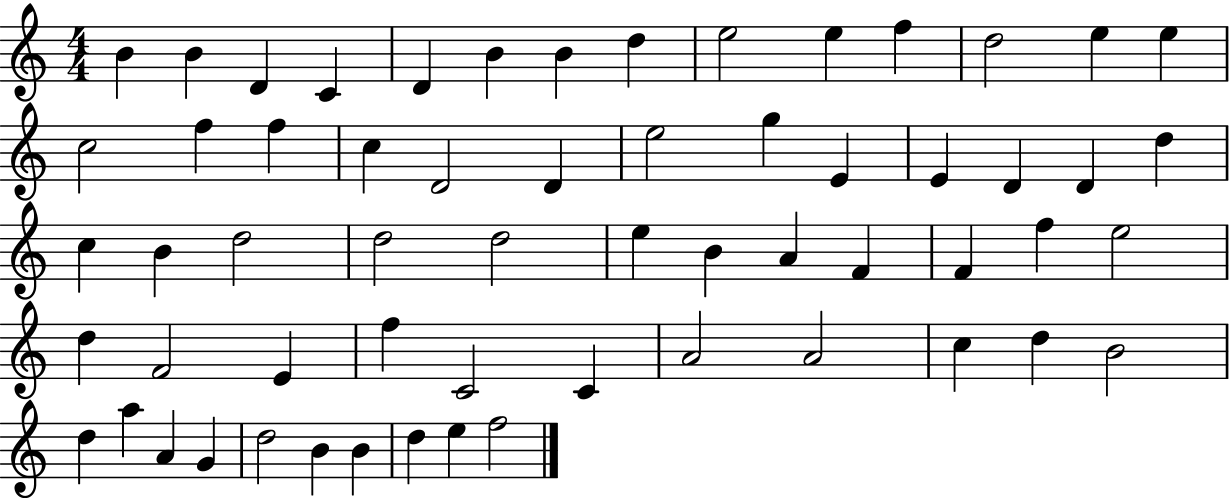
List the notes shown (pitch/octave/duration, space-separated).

B4/q B4/q D4/q C4/q D4/q B4/q B4/q D5/q E5/h E5/q F5/q D5/h E5/q E5/q C5/h F5/q F5/q C5/q D4/h D4/q E5/h G5/q E4/q E4/q D4/q D4/q D5/q C5/q B4/q D5/h D5/h D5/h E5/q B4/q A4/q F4/q F4/q F5/q E5/h D5/q F4/h E4/q F5/q C4/h C4/q A4/h A4/h C5/q D5/q B4/h D5/q A5/q A4/q G4/q D5/h B4/q B4/q D5/q E5/q F5/h